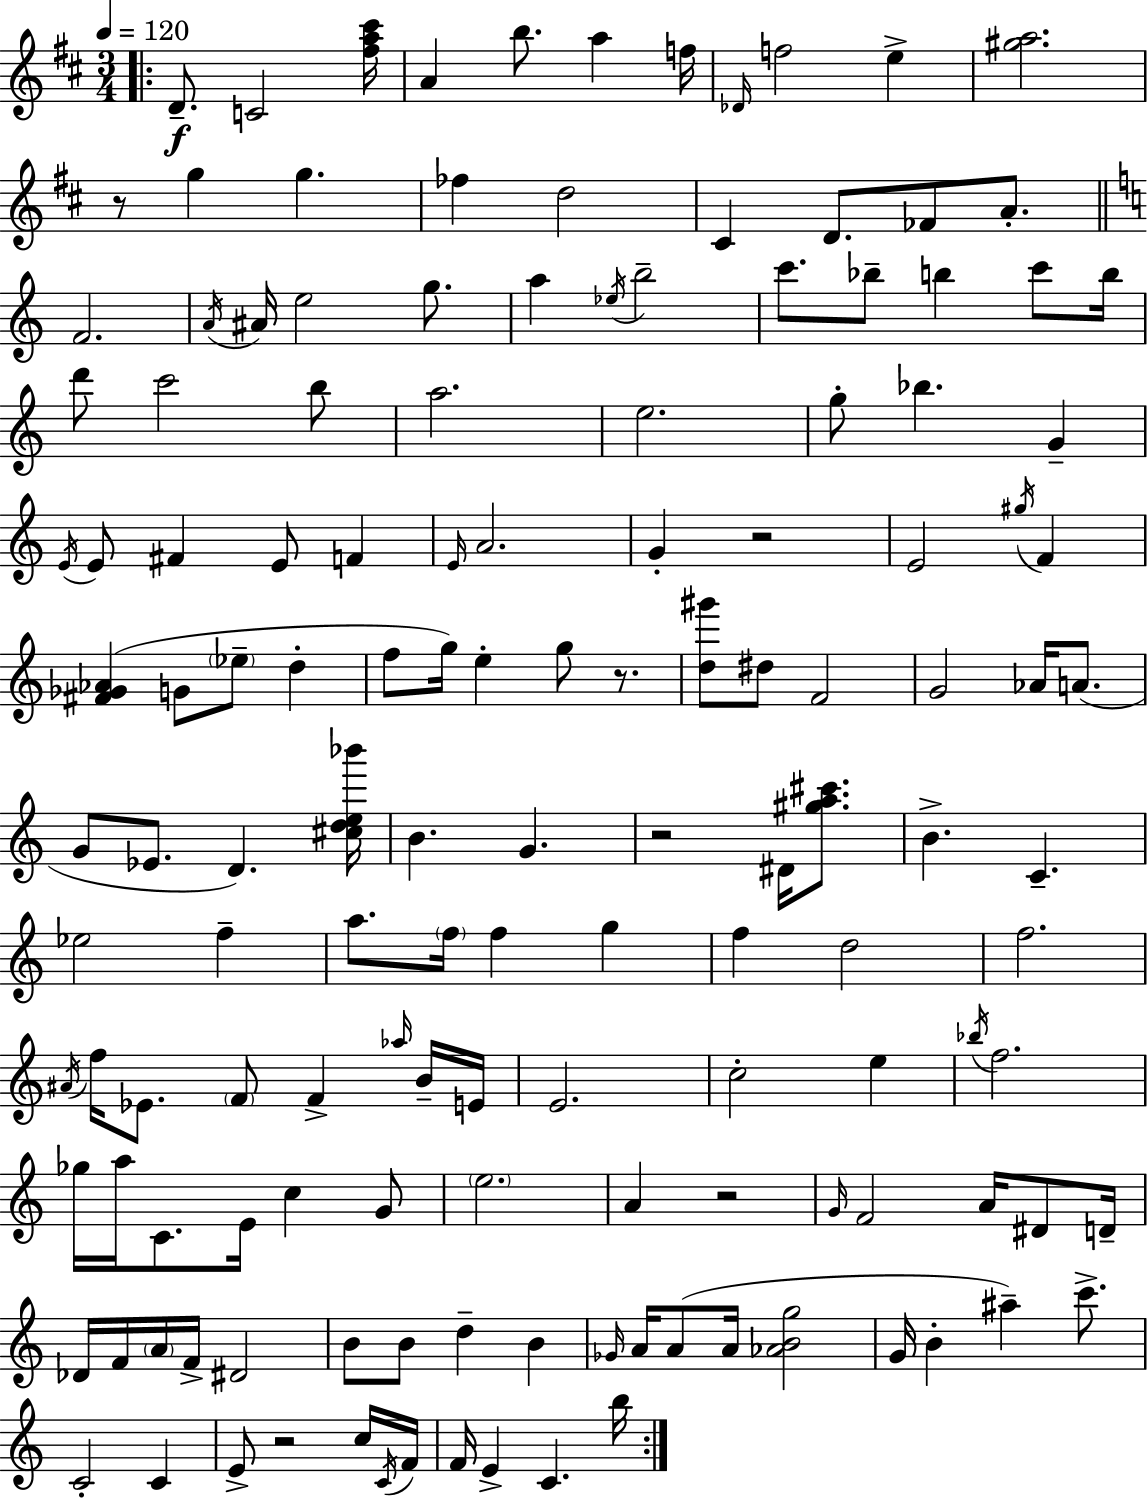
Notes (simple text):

D4/e. C4/h [F#5,A5,C#6]/s A4/q B5/e. A5/q F5/s {Db4/s} F5/h E5/q [G#5,A5]/h. R/e G5/q G5/q. Fb5/q D5/h C#4/q D4/e. Fb4/e A4/e. F4/h. {A4/s} A#4/s E5/h G5/e. A5/q {Eb5/s} B5/h C6/e. Bb5/e B5/q C6/e B5/s D6/e C6/h B5/e A5/h. E5/h. G5/e Bb5/q. G4/q {E4/s} E4/e F#4/q E4/e F4/q {E4/s} A4/h. G4/q R/h E4/h {G#5/s} F4/q [F#4,Gb4,Ab4]/q G4/e Eb5/e D5/q F5/e G5/s E5/q G5/e R/e. [D5,G#6]/e D#5/e F4/h G4/h Ab4/s A4/e. G4/e Eb4/e. D4/q. [C#5,D5,E5,Bb6]/s B4/q. G4/q. R/h D#4/s [G#5,A5,C#6]/e. B4/q. C4/q. Eb5/h F5/q A5/e. F5/s F5/q G5/q F5/q D5/h F5/h. {A#4/s} F5/s Eb4/e. F4/e F4/q {Ab5/s} B4/s E4/s E4/h. C5/h E5/q {Bb5/s} F5/h. Gb5/s A5/s C4/e. E4/s C5/q G4/e E5/h. A4/q R/h {G4/s} F4/h A4/s D#4/e D4/s Db4/s F4/s A4/s F4/s D#4/h B4/e B4/e D5/q B4/q {Gb4/s} A4/s A4/e A4/s [Ab4,B4,G5]/h G4/s B4/q A#5/q C6/e. C4/h C4/q E4/e R/h C5/s {C4/s} F4/s F4/s E4/q C4/q. B5/s